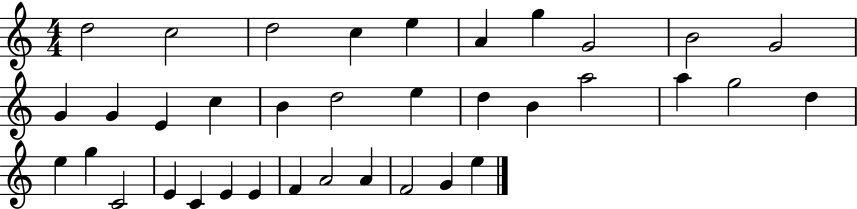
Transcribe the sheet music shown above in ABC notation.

X:1
T:
M:4/4
L:1/8
K:C
d4 c4 | d4 c2 e2 | A2 g2 G4 | B4 G4 |
G2 G2 E2 c2 | B2 d4 e2 | d2 B2 a4 | a2 g4 d2 |
e2 g2 C4 | E2 C2 E2 E2 | F2 A4 A2 | F4 G2 e2 |]